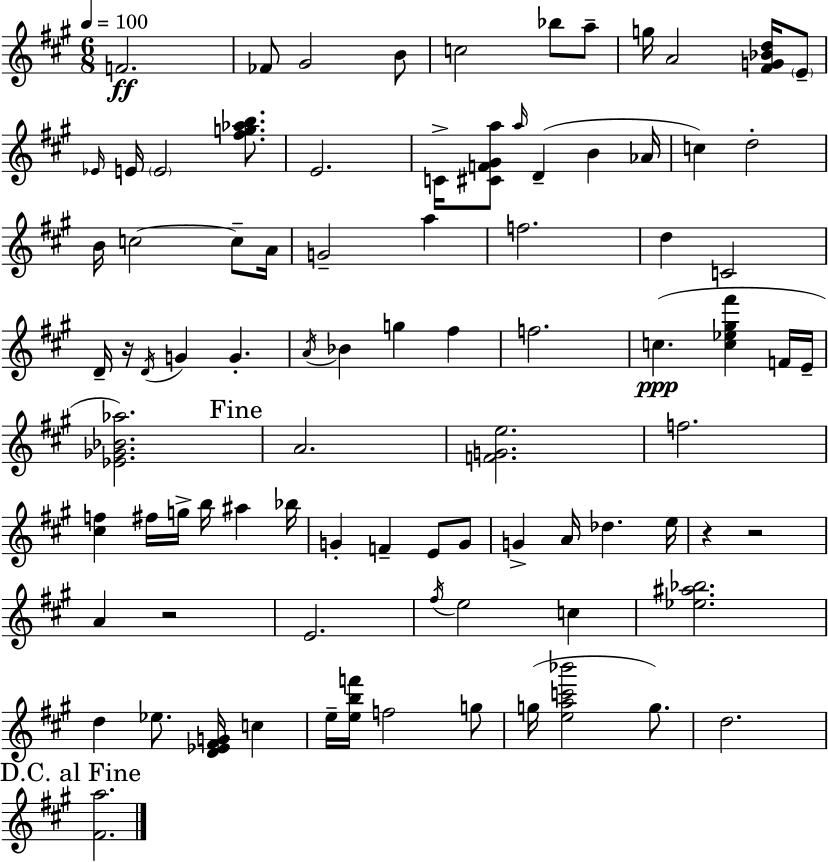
F4/h. Fb4/e G#4/h B4/e C5/h Bb5/e A5/e G5/s A4/h [F#4,G4,Bb4,D5]/s E4/e {Eb4/s} E4/s E4/h [F#5,G5,Ab5,B5]/e. E4/h. C4/s [C#4,F4,G#4,A5]/e {A5/s} D4/q B4/q Ab4/s C5/q D5/h B4/s C5/h C5/e A4/s G4/h A5/q F5/h. D5/q C4/h D4/s R/s {D4/s} G4/q G4/q. {A4/s} Bb4/q G5/q F#5/q F5/h. C5/q. [C5,Eb5,G#5,F#6]/q F4/s E4/s [Eb4,Gb4,Bb4,Ab5]/h. A4/h. [F4,G4,E5]/h. F5/h. [C#5,F5]/q F#5/s G5/s B5/s A#5/q Bb5/s G4/q F4/q E4/e G4/e G4/q A4/s Db5/q. E5/s R/q R/h A4/q R/h E4/h. {F#5/s} E5/h C5/q [Eb5,A#5,Bb5]/h. D5/q Eb5/e. [D4,Eb4,F#4,G4]/s C5/q E5/s [E5,B5,F6]/s F5/h G5/e G5/s [E5,A5,C6,Bb6]/h G5/e. D5/h. [F#4,A5]/h.